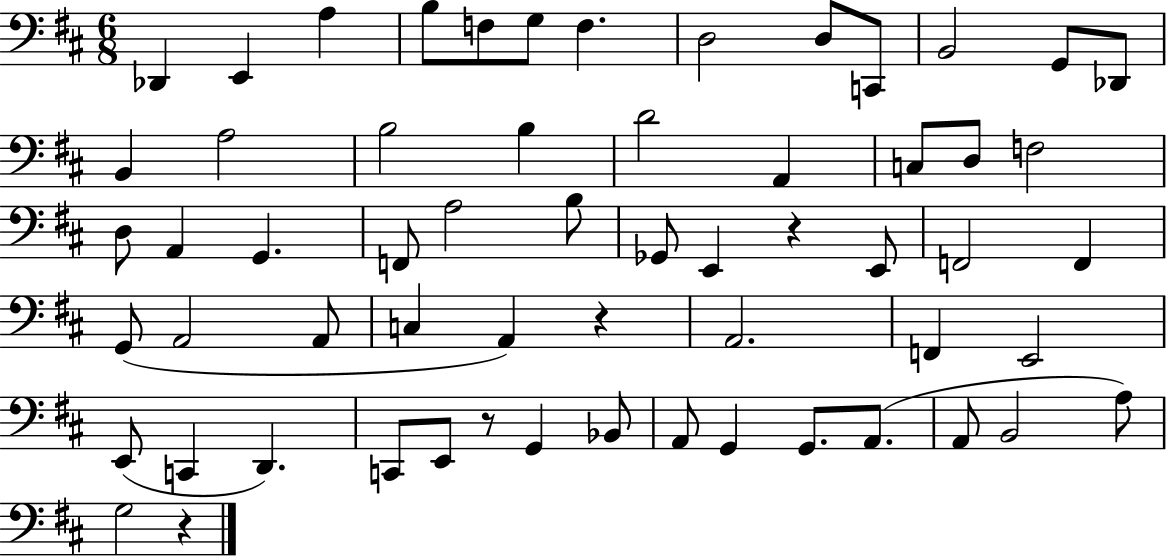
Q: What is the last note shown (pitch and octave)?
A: G3